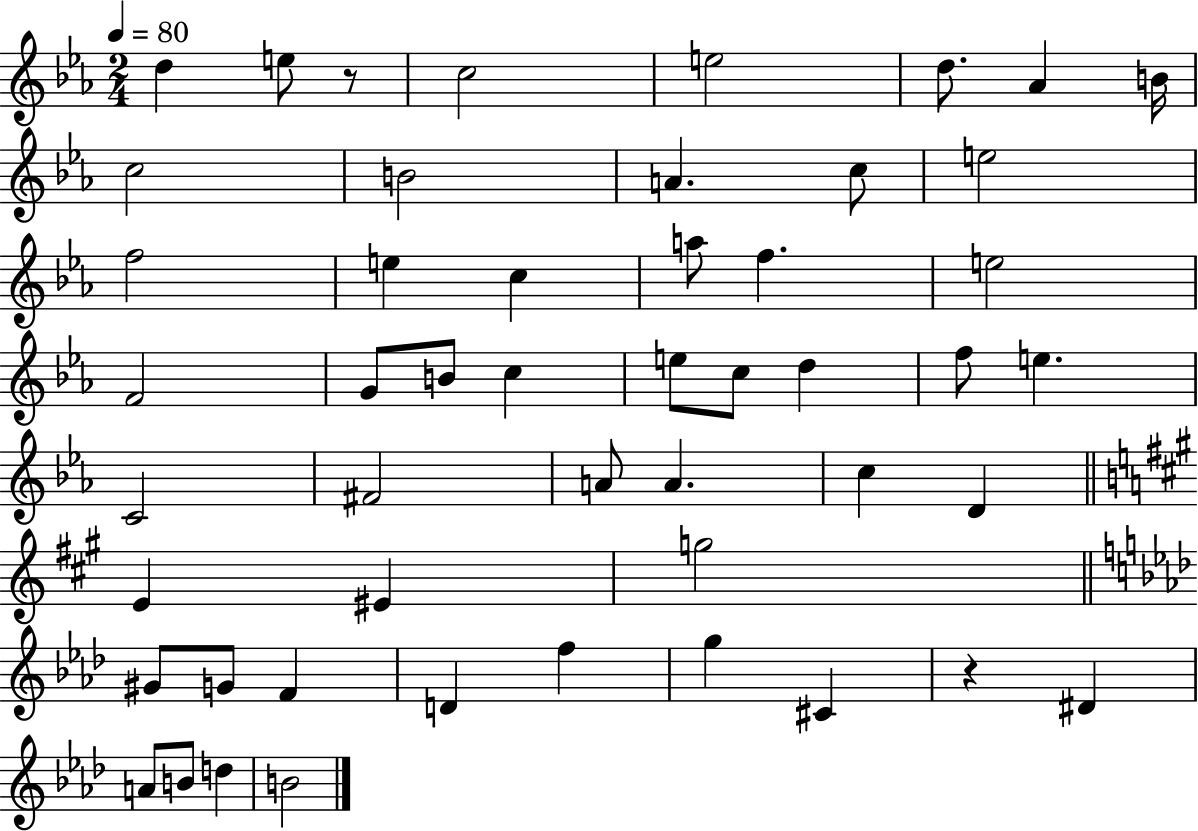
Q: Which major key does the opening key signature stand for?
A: Eb major